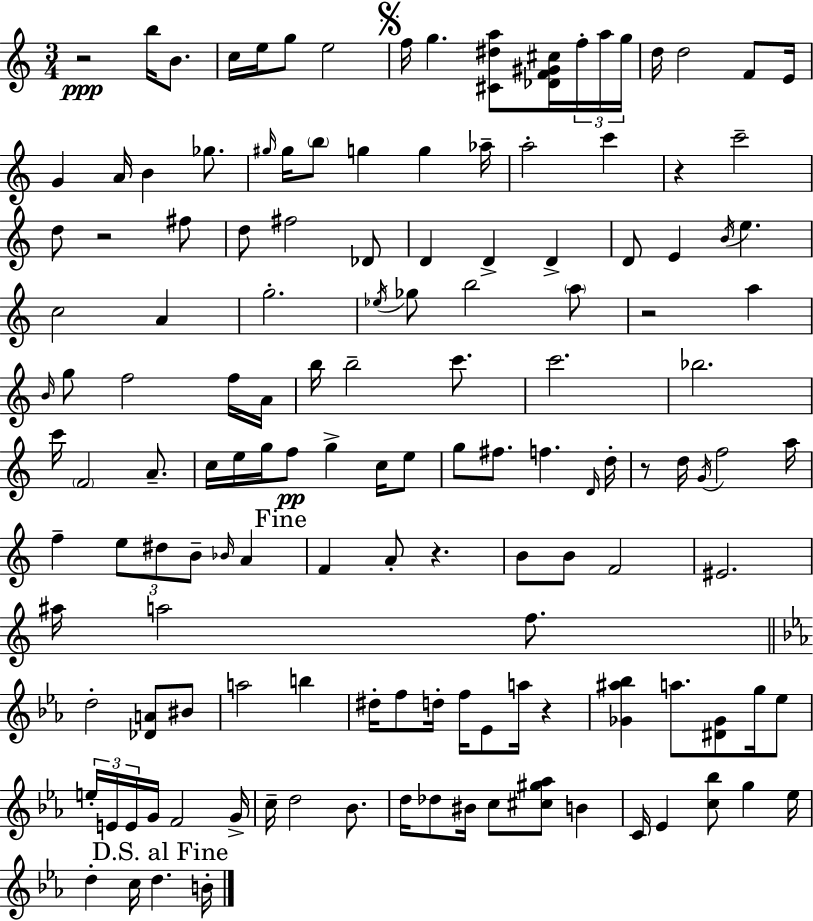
R/h B5/s B4/e. C5/s E5/s G5/e E5/h F5/s G5/q. [C#4,D#5,A5]/e [Db4,F4,G#4,C#5]/s 3(F5/s A5/s G5/s) D5/s D5/h F4/e E4/s G4/q A4/s B4/q Gb5/e. {G#5/s} G#5/s B5/e G5/q G5/q Ab5/s A5/h C6/q R/q C6/h D5/e R/h F#5/e D5/e F#5/h Db4/e D4/q D4/q D4/q D4/e E4/q {B4/s} E5/q. C5/h A4/q G5/h. {Eb5/s} Gb5/e B5/h A5/e R/h A5/q {B4/s} G5/e F5/h F5/s A4/s B5/s B5/h C6/e. C6/h. Bb5/h. C6/s F4/h A4/e. C5/s E5/s G5/s F5/e G5/q C5/s E5/e G5/e F#5/e. F5/q. {D4/s} D5/s R/e D5/s {G4/s} F5/h A5/s F5/q 3(E5/e D#5/e B4/e) {Bb4/s} A4/q F4/q A4/e R/q. B4/e B4/e F4/h E#4/h. A#5/s A5/h F5/e. D5/h [Db4,A4]/e B#4/e A5/h B5/q D#5/s F5/e D5/s F5/s Eb4/e A5/s R/q [Gb4,A#5,Bb5]/q A5/e. [D#4,Gb4]/e G5/s Eb5/e 3(E5/s E4/s E4/s) G4/s F4/h G4/s C5/s D5/h Bb4/e. D5/s Db5/e B#4/s C5/e [C#5,G#5,Ab5]/e B4/q C4/s Eb4/q [C5,Bb5]/e G5/q Eb5/s D5/q C5/s D5/q. B4/s